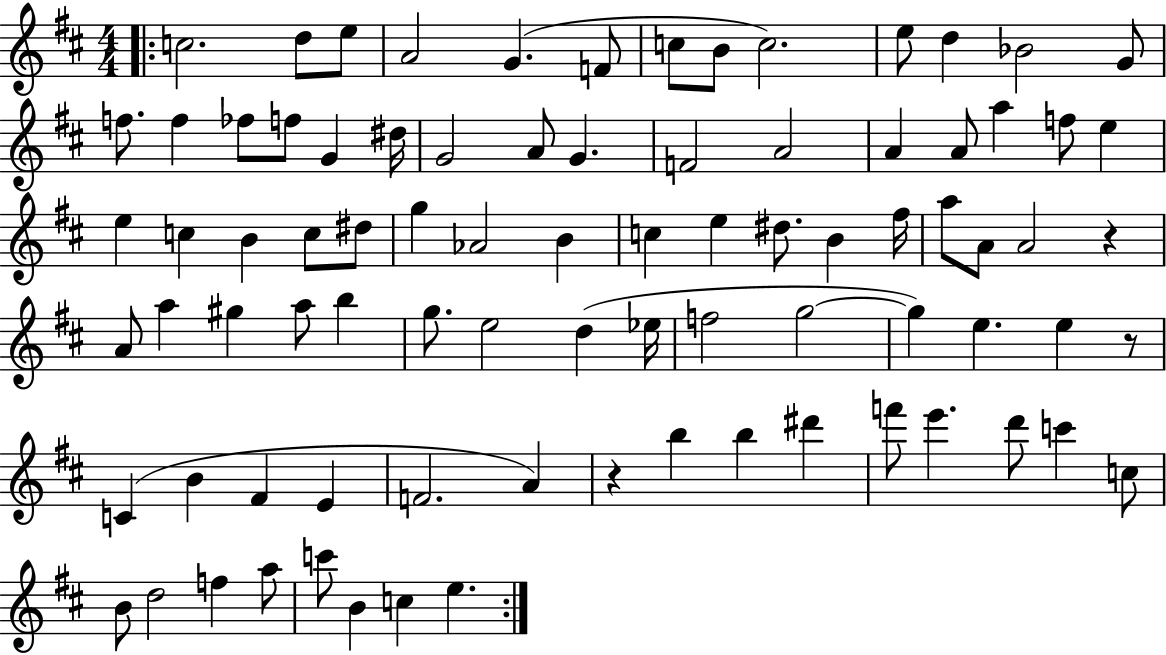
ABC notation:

X:1
T:
M:4/4
L:1/8
K:D
|: =c6 d e | A4 (G3 =F | =c B =c6) | e d2 _B4 G |
=f3/2 =f2 _f =f G2 ^d/2 | G4 A G3 | =F4 A4 | A2 A a2 =f e2 |
e2 =c2 B2 =c ^d | g2 _A4 B2 | =c2 e2 ^d3/2 B2 f/2 | a A A4 z2 |
A a2 ^g2 a b2 | g3/2 e4 (d2 _e/2 | =f4 g4- | g2) e3 e2 z |
(=C2 B2 F2 E2 | =F6 A2) | z2 b2 b2 ^d'2 | =f' e'3 d' =c'2 =c |
B d4 =f2 a | =c' B2 =c2 e3 :|